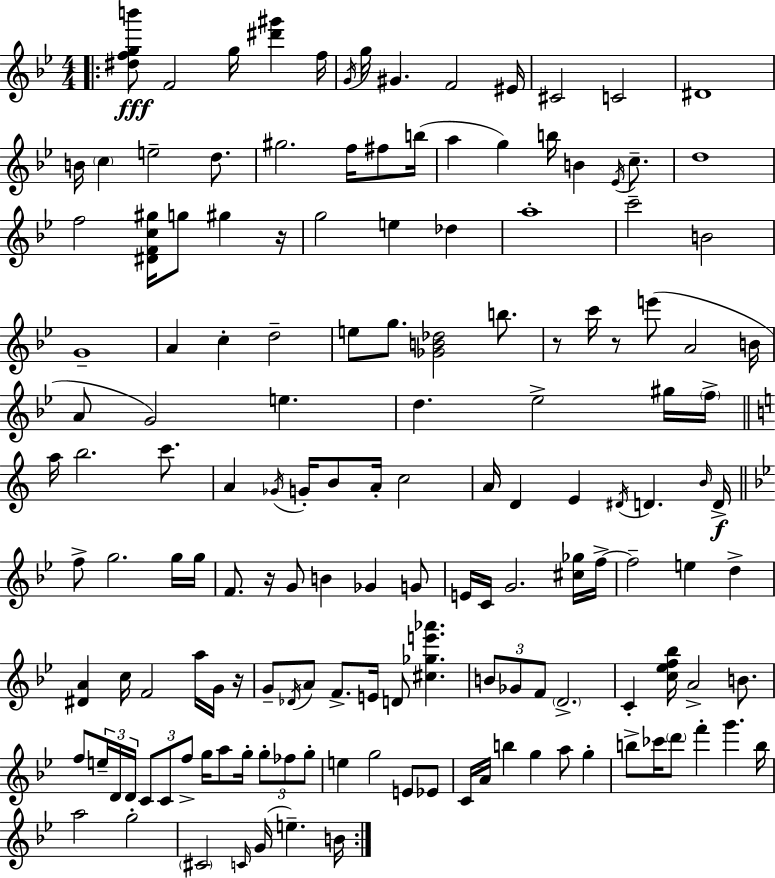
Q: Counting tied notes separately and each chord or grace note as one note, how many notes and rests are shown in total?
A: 151